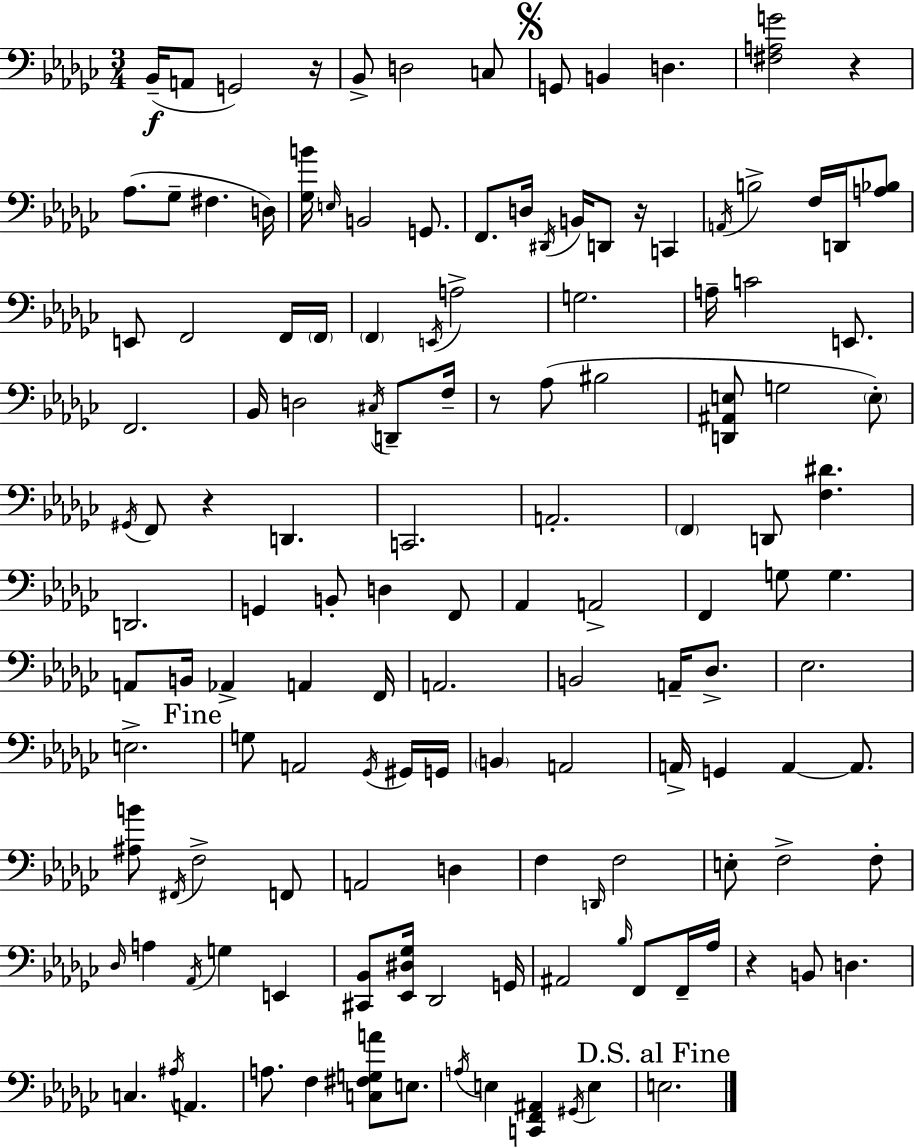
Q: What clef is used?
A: bass